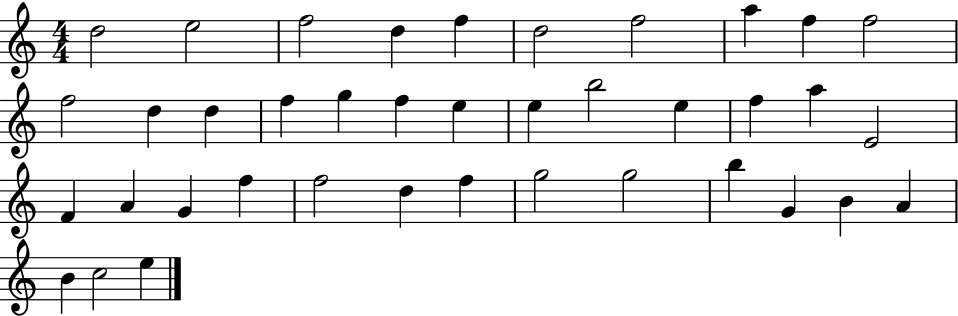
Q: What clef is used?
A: treble